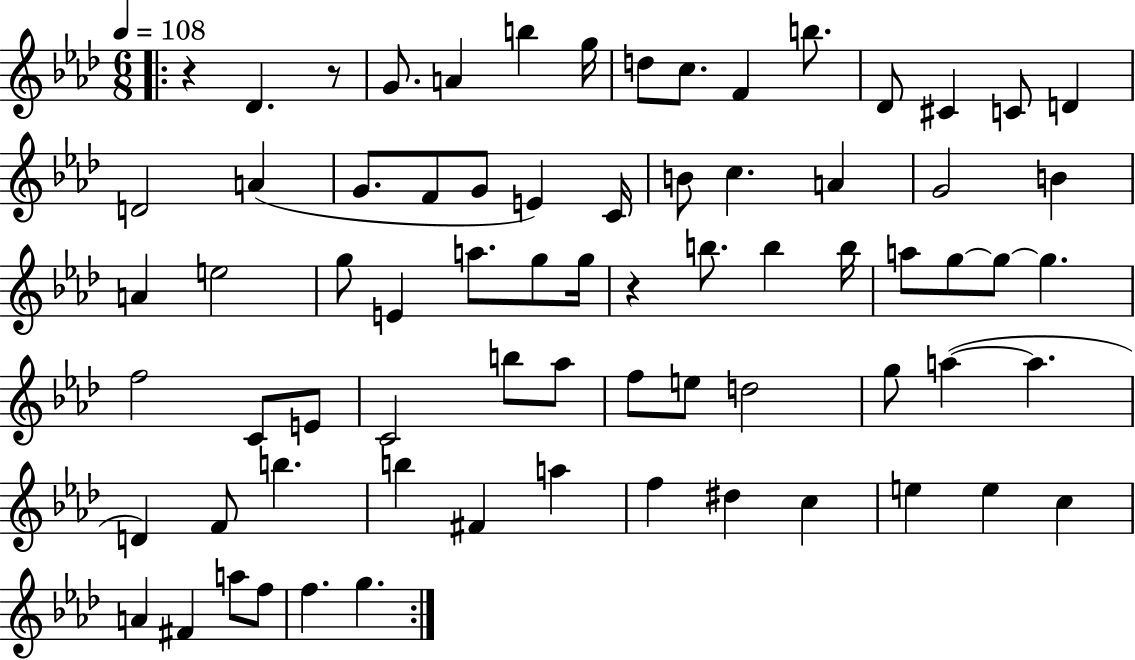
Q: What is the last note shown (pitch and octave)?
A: G5